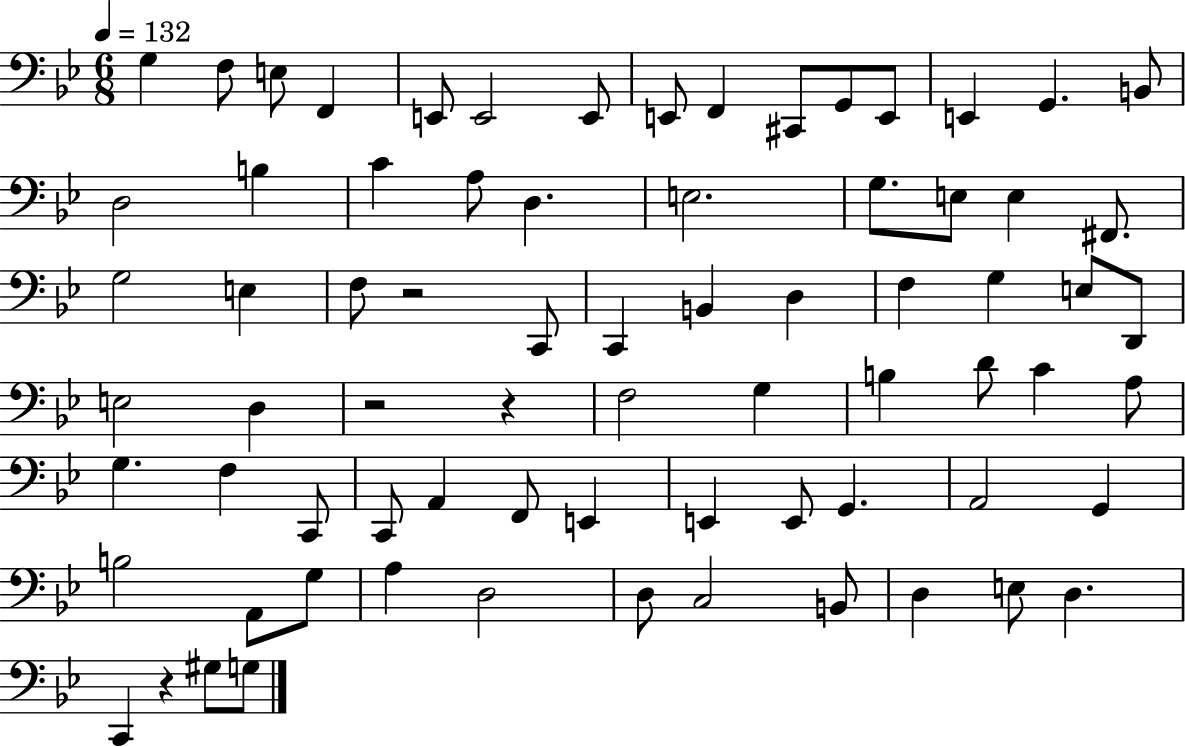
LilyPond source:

{
  \clef bass
  \numericTimeSignature
  \time 6/8
  \key bes \major
  \tempo 4 = 132
  g4 f8 e8 f,4 | e,8 e,2 e,8 | e,8 f,4 cis,8 g,8 e,8 | e,4 g,4. b,8 | \break d2 b4 | c'4 a8 d4. | e2. | g8. e8 e4 fis,8. | \break g2 e4 | f8 r2 c,8 | c,4 b,4 d4 | f4 g4 e8 d,8 | \break e2 d4 | r2 r4 | f2 g4 | b4 d'8 c'4 a8 | \break g4. f4 c,8 | c,8 a,4 f,8 e,4 | e,4 e,8 g,4. | a,2 g,4 | \break b2 a,8 g8 | a4 d2 | d8 c2 b,8 | d4 e8 d4. | \break c,4 r4 gis8 g8 | \bar "|."
}